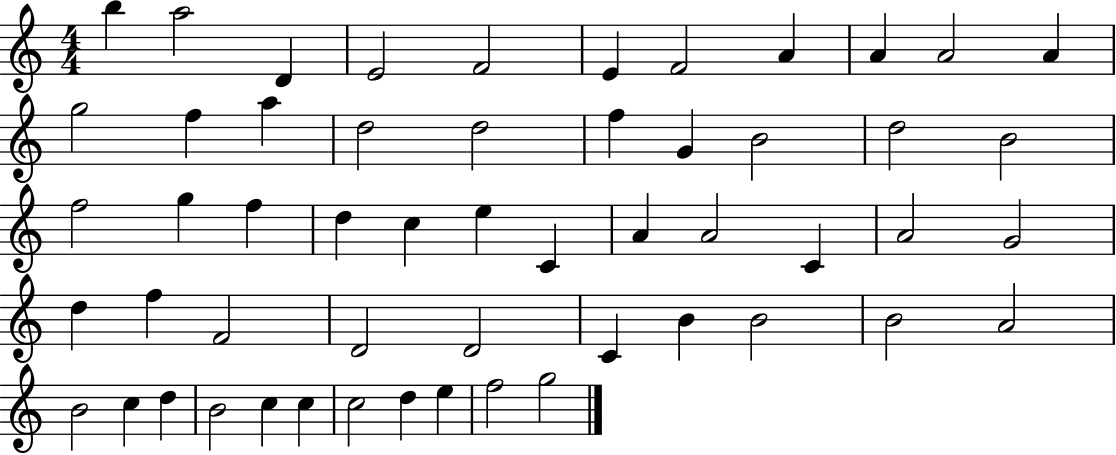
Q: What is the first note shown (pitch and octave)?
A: B5